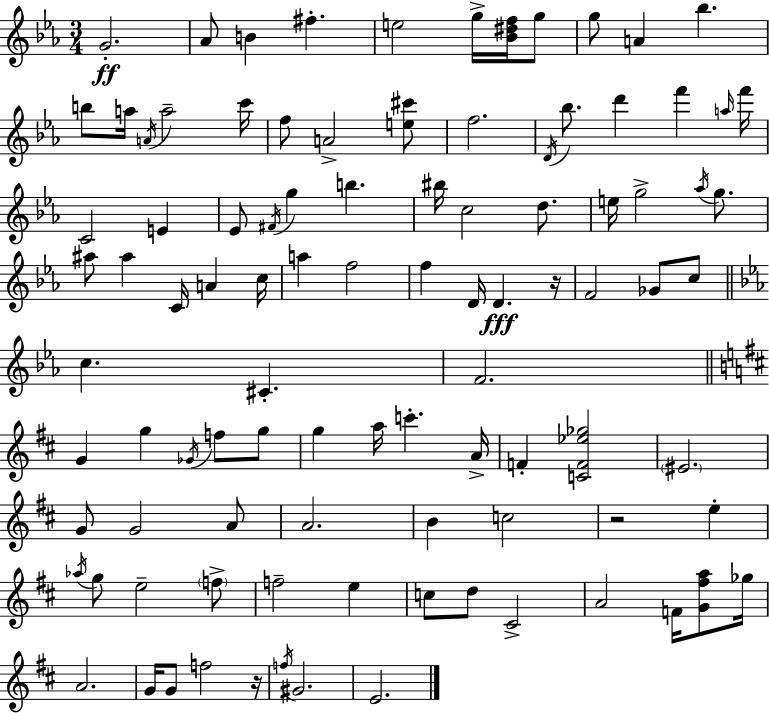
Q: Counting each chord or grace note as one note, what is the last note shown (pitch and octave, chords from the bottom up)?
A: E4